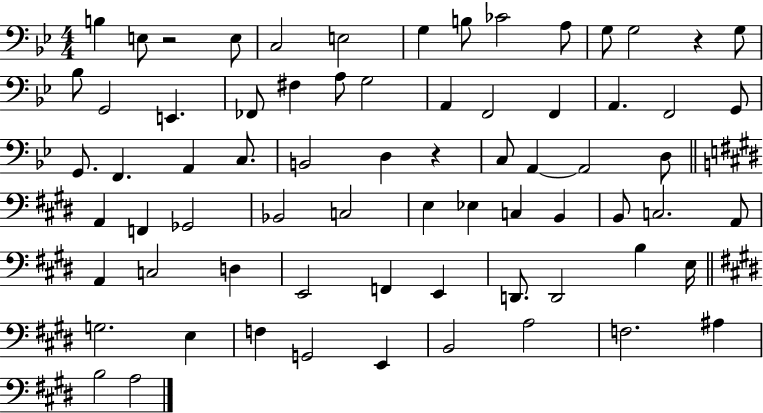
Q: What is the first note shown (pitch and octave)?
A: B3